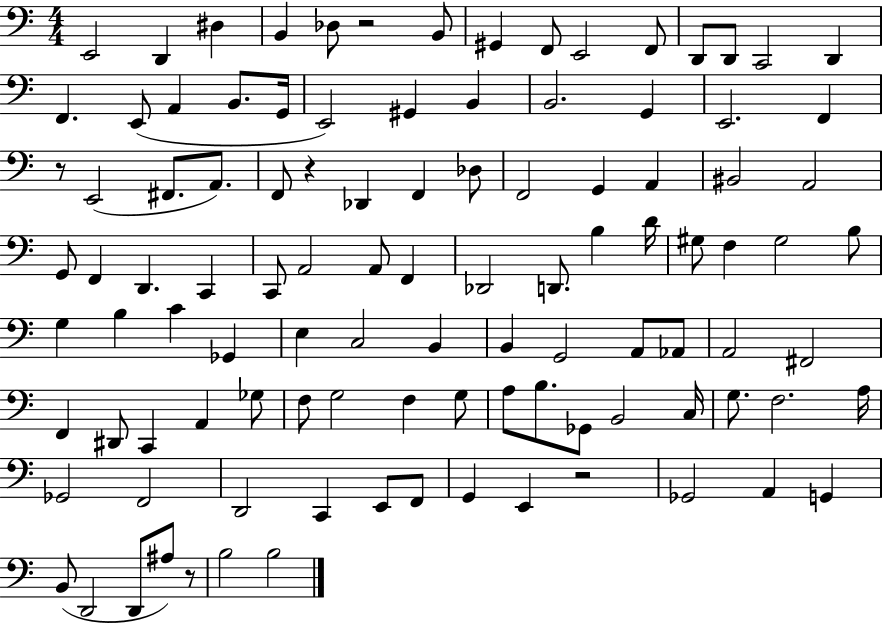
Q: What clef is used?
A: bass